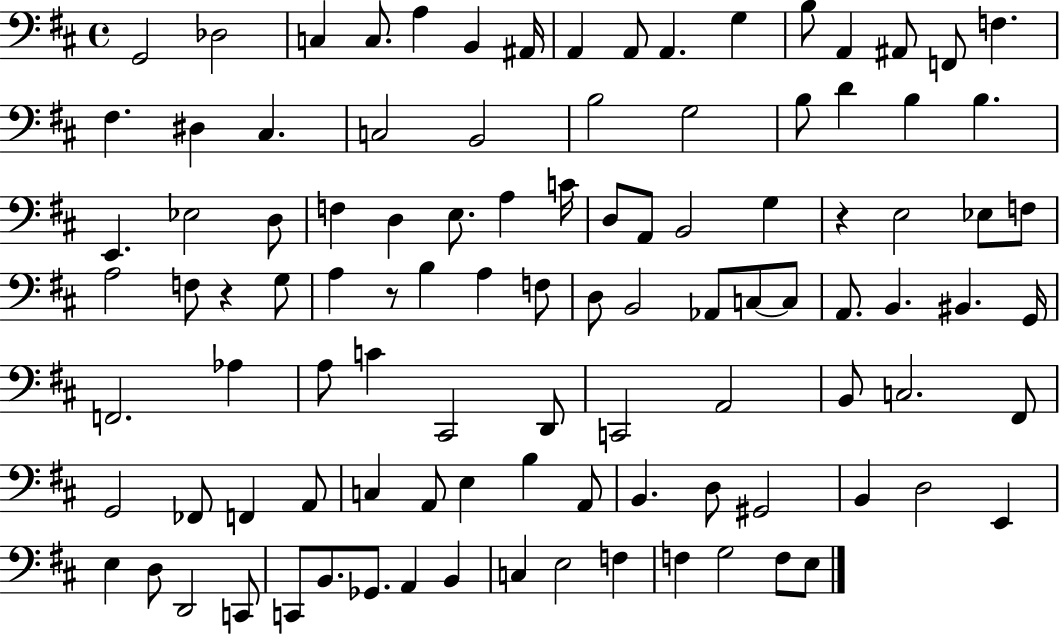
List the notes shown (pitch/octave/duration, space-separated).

G2/h Db3/h C3/q C3/e. A3/q B2/q A#2/s A2/q A2/e A2/q. G3/q B3/e A2/q A#2/e F2/e F3/q. F#3/q. D#3/q C#3/q. C3/h B2/h B3/h G3/h B3/e D4/q B3/q B3/q. E2/q. Eb3/h D3/e F3/q D3/q E3/e. A3/q C4/s D3/e A2/e B2/h G3/q R/q E3/h Eb3/e F3/e A3/h F3/e R/q G3/e A3/q R/e B3/q A3/q F3/e D3/e B2/h Ab2/e C3/e C3/e A2/e. B2/q. B#2/q. G2/s F2/h. Ab3/q A3/e C4/q C#2/h D2/e C2/h A2/h B2/e C3/h. F#2/e G2/h Fb2/e F2/q A2/e C3/q A2/e E3/q B3/q A2/e B2/q. D3/e G#2/h B2/q D3/h E2/q E3/q D3/e D2/h C2/e C2/e B2/e. Gb2/e. A2/q B2/q C3/q E3/h F3/q F3/q G3/h F3/e E3/e